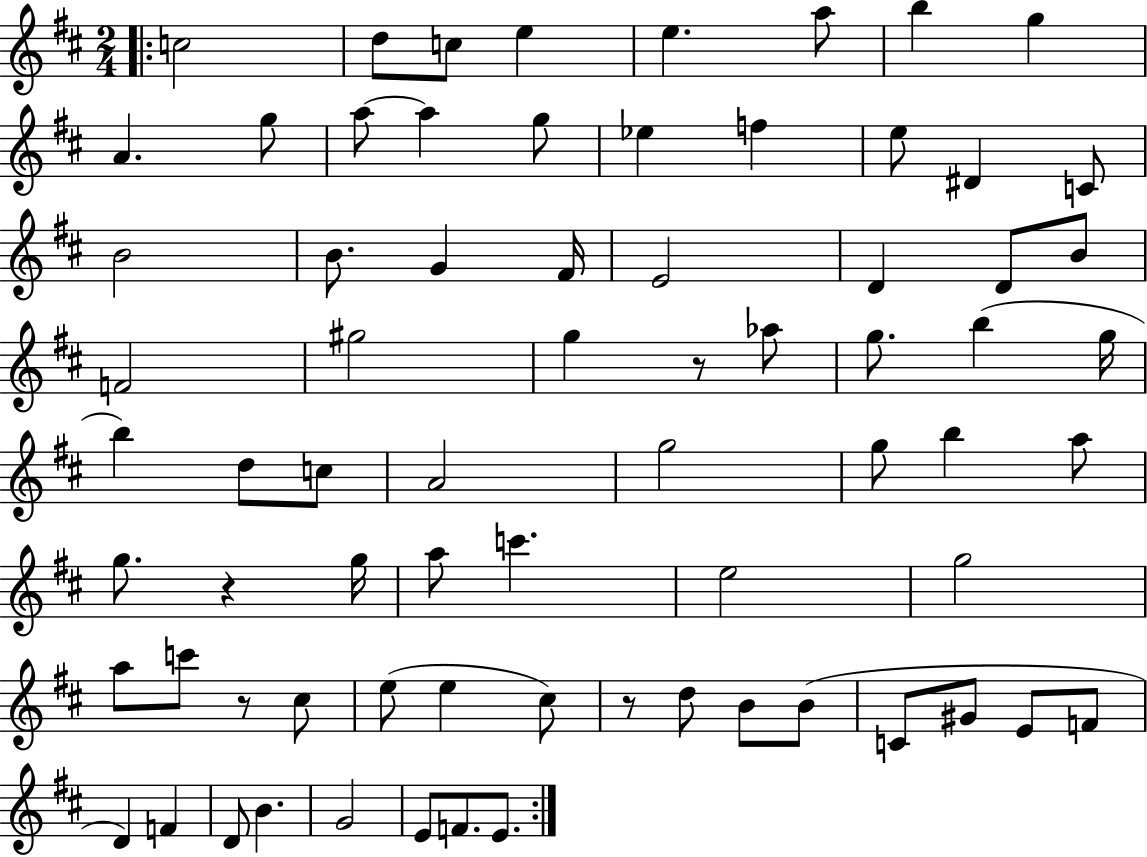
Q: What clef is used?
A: treble